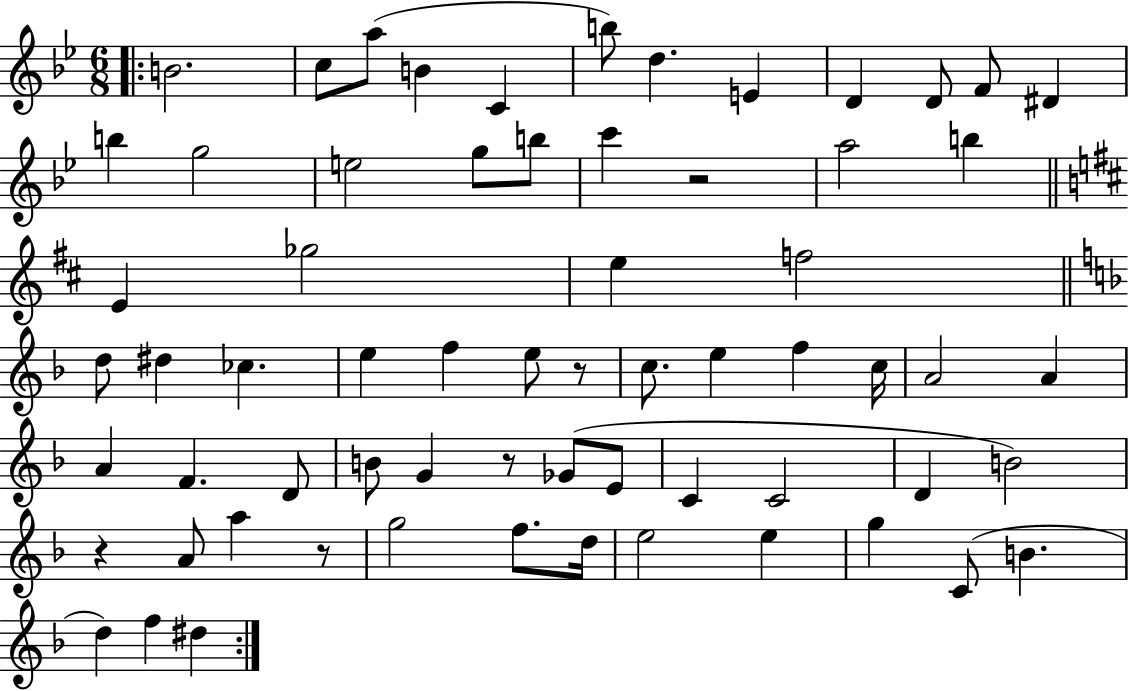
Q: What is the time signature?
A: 6/8